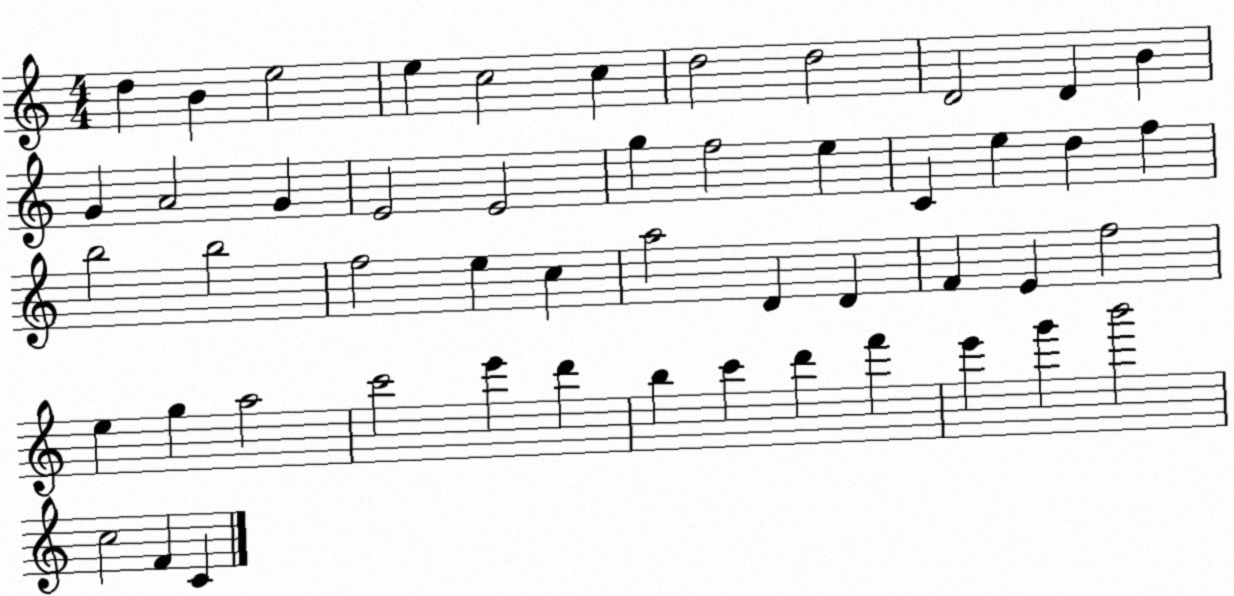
X:1
T:
M:4/4
L:1/8
K:C
d2 B2 e4 | e2 c4 c2 | d4 d4 | D4 D2 B2 |
G2 A4 G2 | E4 E4 | g2 f4 e2 | C2 e2 d2 f2 |
b4 b4 | f4 e2 c2 | a4 D2 D2 | F2 E2 f4 |
e2 g2 a4 | c'4 e'2 d'2 | b2 c'2 d'2 f'2 | e'2 g'2 b'4 |
c4 F2 C2 |]